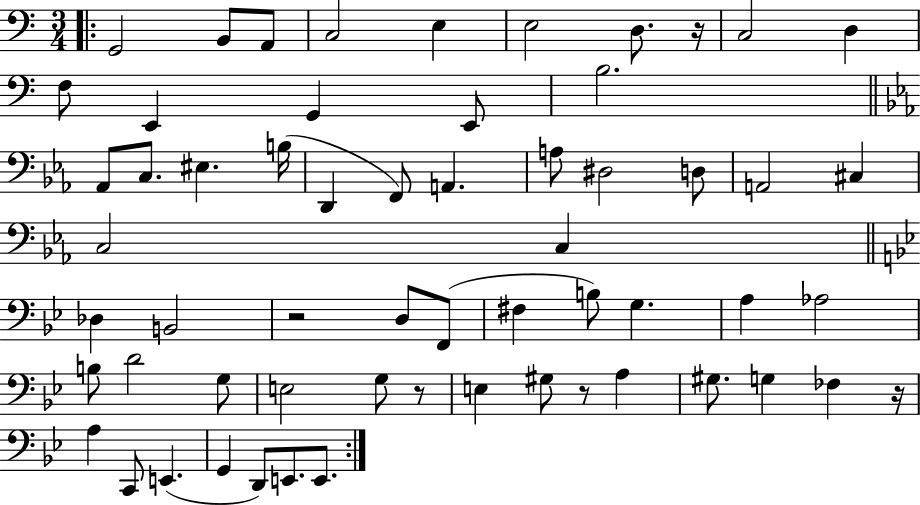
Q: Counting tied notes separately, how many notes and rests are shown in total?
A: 60